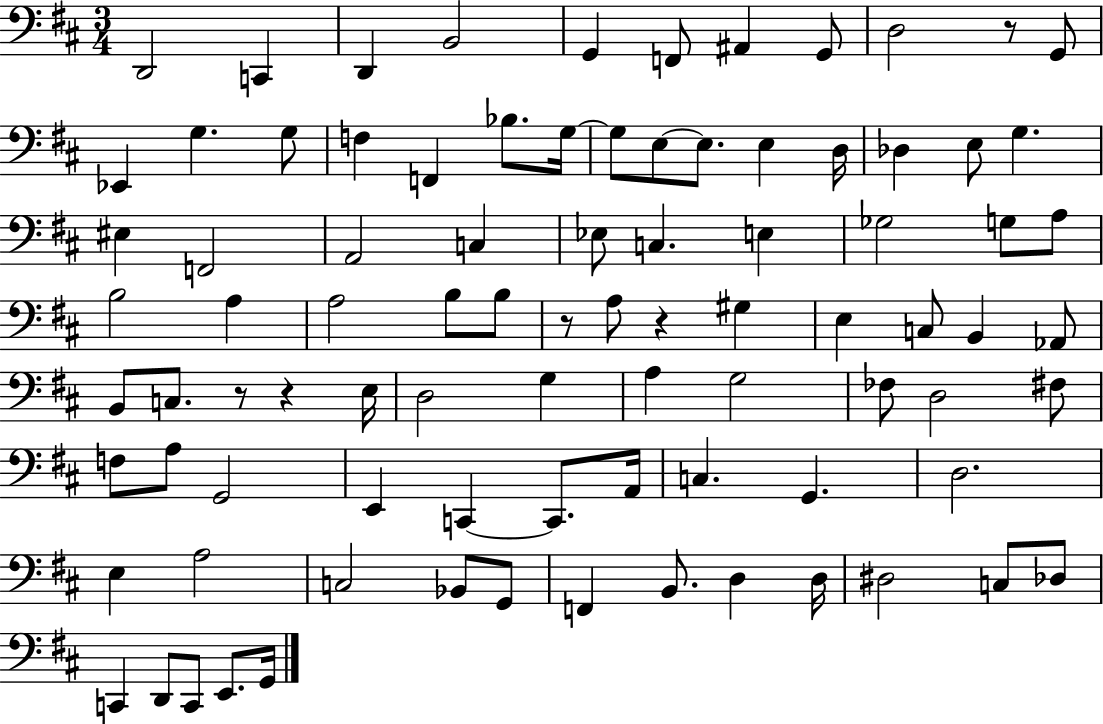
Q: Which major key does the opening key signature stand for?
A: D major